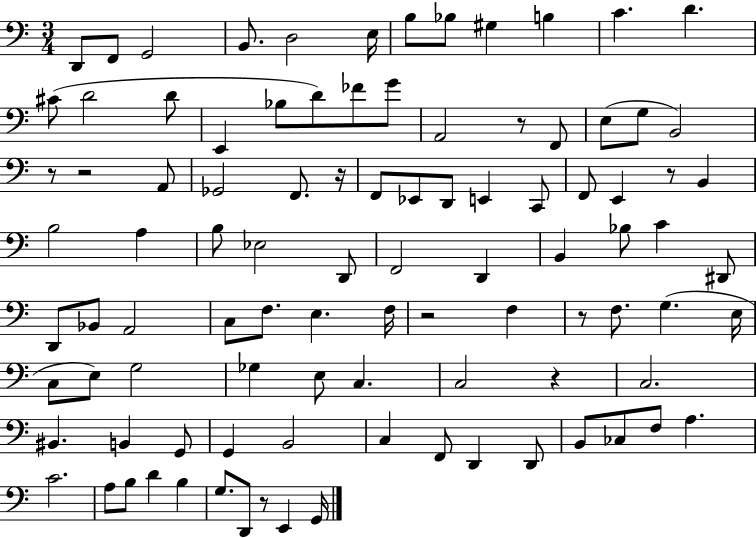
D2/e F2/e G2/h B2/e. D3/h E3/s B3/e Bb3/e G#3/q B3/q C4/q. D4/q. C#4/e D4/h D4/e E2/q Bb3/e D4/e Fb4/e G4/e A2/h R/e F2/e E3/e G3/e B2/h R/e R/h A2/e Gb2/h F2/e. R/s F2/e Eb2/e D2/e E2/q C2/e F2/e E2/q R/e B2/q B3/h A3/q B3/e Eb3/h D2/e F2/h D2/q B2/q Bb3/e C4/q D#2/e D2/e Bb2/e A2/h C3/e F3/e. E3/q. F3/s R/h F3/q R/e F3/e. G3/q. E3/s C3/e E3/e G3/h Gb3/q E3/e C3/q. C3/h R/q C3/h. B#2/q. B2/q G2/e G2/q B2/h C3/q F2/e D2/q D2/e B2/e Cb3/e F3/e A3/q. C4/h. A3/e B3/e D4/q B3/q G3/e. D2/e R/e E2/q G2/s